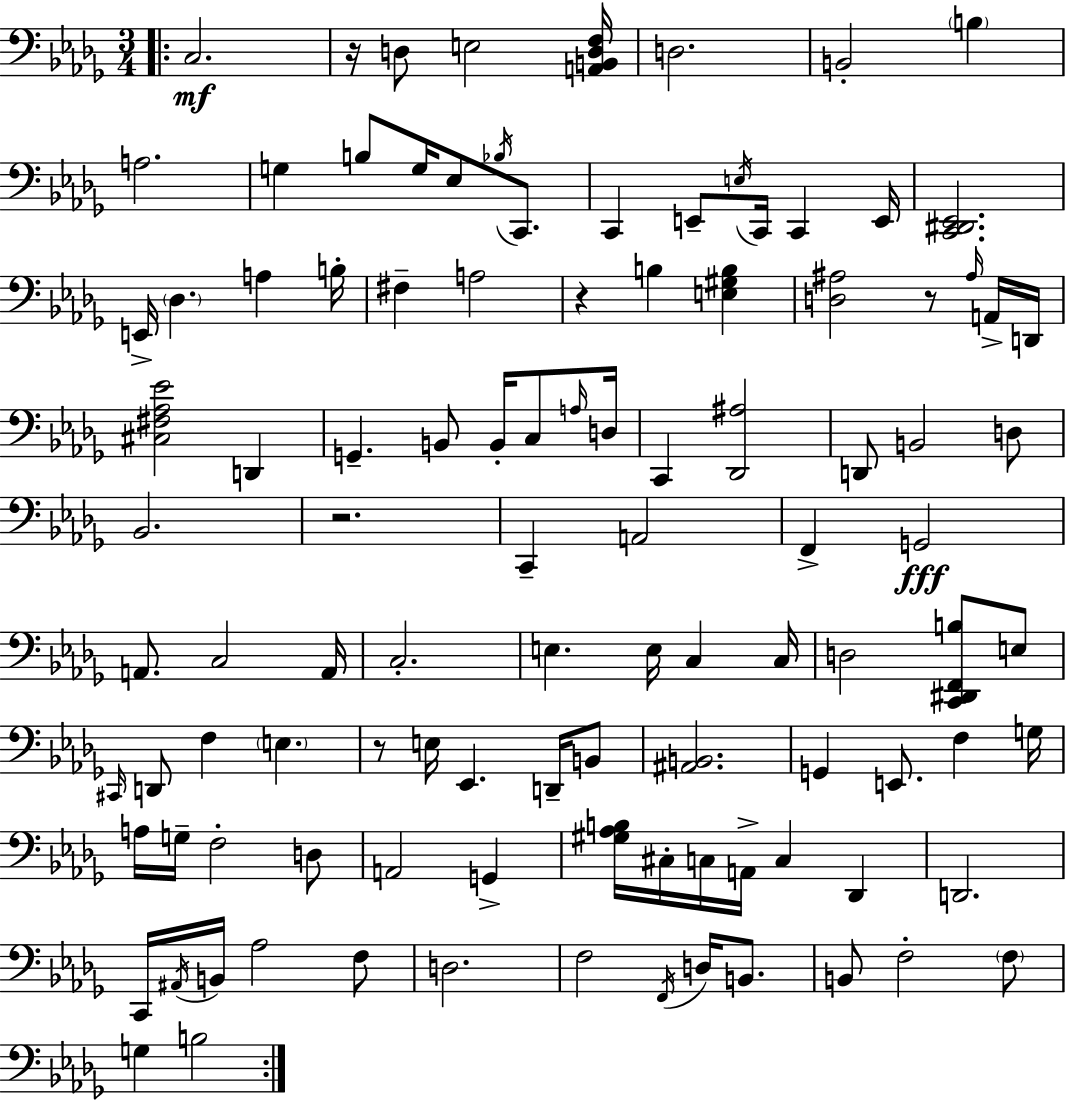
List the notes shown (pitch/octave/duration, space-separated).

C3/h. R/s D3/e E3/h [A2,B2,D3,F3]/s D3/h. B2/h B3/q A3/h. G3/q B3/e G3/s Eb3/e {Bb3/s} C2/e. C2/q E2/e {E3/s} C2/s C2/q E2/s [C2,D#2,Eb2]/h. E2/s Db3/q. A3/q B3/s F#3/q A3/h R/q B3/q [E3,G#3,B3]/q [D3,A#3]/h R/e {A#3/s} A2/s D2/s [C#3,F#3,Ab3,Eb4]/h D2/q G2/q. B2/e B2/s C3/e {A3/s} D3/s C2/q [Db2,A#3]/h D2/e B2/h D3/e Bb2/h. R/h. C2/q A2/h F2/q G2/h A2/e. C3/h A2/s C3/h. E3/q. E3/s C3/q C3/s D3/h [C2,D#2,F2,B3]/e E3/e {C#2/s} D2/e F3/q E3/q. R/e E3/s Eb2/q. D2/s B2/e [A#2,B2]/h. G2/q E2/e. F3/q G3/s A3/s G3/s F3/h D3/e A2/h G2/q [G#3,Ab3,B3]/s C#3/s C3/s A2/s C3/q Db2/q D2/h. C2/s {A#2/s} B2/s Ab3/h F3/e D3/h. F3/h {F2/s} D3/s B2/e. B2/e F3/h F3/e G3/q B3/h